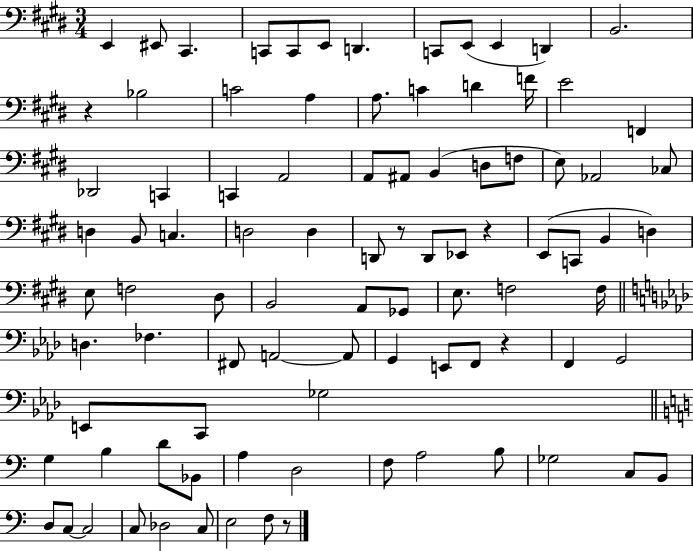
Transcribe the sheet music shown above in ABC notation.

X:1
T:
M:3/4
L:1/8
K:E clef=bass
E,,2 ^E,, C,,3 | =C,, =C,, E,, =D,,3 | =C,, (E,, E,,2 =D,,2) | B,,6 |
z2 _B,4 | =C4 A,2 | A,3/2 =C2 =D2 =F/2 | E4 =F,,2 |
_D,,4 =C,,2 | =C,,2 A,,4 | A,, ^A,, (B,,2 =D, =F, | E,) _A,,4 _C, |
=D,2 B,, =C,3 | =D,4 =D,2 | =D,, z =D,, _E,, z2 | (E,, =C,, B,,2 =D,2) |
E, =F,4 D, | B,,4 A,, _G,, | E,3/2 =F,4 =F,/2 ||
K:Fm clef=bass
=D,3 _F,3 | ^F,, =A,,4- =A,, | G,,2 =E,, F,, z2 | F,,2 G,,4 |
=E,, C,, _G,4 ||
K:C clef=bass
G,2 B,2 D _B,, | A,2 D,4 | F, A,4 B, | _G,4 C, B,, |
D, C,- C,4 | C, _D,4 C, | E,4 F, z |]